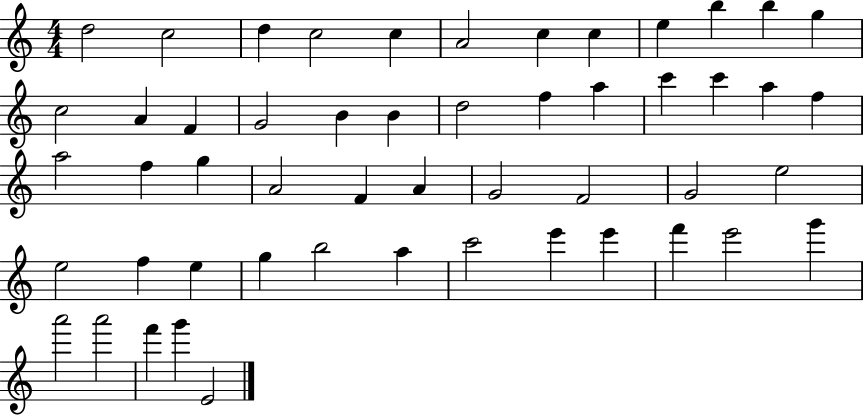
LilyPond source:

{
  \clef treble
  \numericTimeSignature
  \time 4/4
  \key c \major
  d''2 c''2 | d''4 c''2 c''4 | a'2 c''4 c''4 | e''4 b''4 b''4 g''4 | \break c''2 a'4 f'4 | g'2 b'4 b'4 | d''2 f''4 a''4 | c'''4 c'''4 a''4 f''4 | \break a''2 f''4 g''4 | a'2 f'4 a'4 | g'2 f'2 | g'2 e''2 | \break e''2 f''4 e''4 | g''4 b''2 a''4 | c'''2 e'''4 e'''4 | f'''4 e'''2 g'''4 | \break a'''2 a'''2 | f'''4 g'''4 e'2 | \bar "|."
}